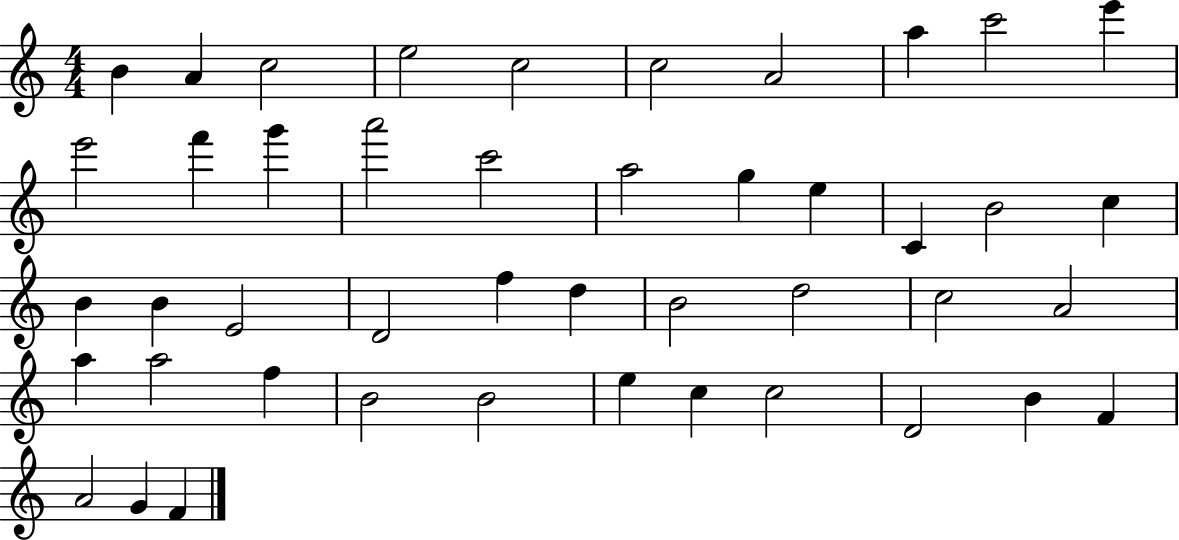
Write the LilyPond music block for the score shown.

{
  \clef treble
  \numericTimeSignature
  \time 4/4
  \key c \major
  b'4 a'4 c''2 | e''2 c''2 | c''2 a'2 | a''4 c'''2 e'''4 | \break e'''2 f'''4 g'''4 | a'''2 c'''2 | a''2 g''4 e''4 | c'4 b'2 c''4 | \break b'4 b'4 e'2 | d'2 f''4 d''4 | b'2 d''2 | c''2 a'2 | \break a''4 a''2 f''4 | b'2 b'2 | e''4 c''4 c''2 | d'2 b'4 f'4 | \break a'2 g'4 f'4 | \bar "|."
}